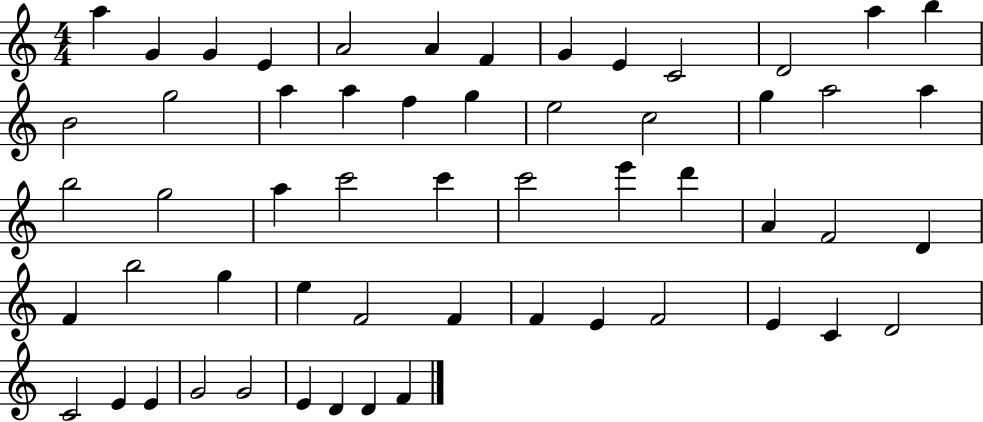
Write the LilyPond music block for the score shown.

{
  \clef treble
  \numericTimeSignature
  \time 4/4
  \key c \major
  a''4 g'4 g'4 e'4 | a'2 a'4 f'4 | g'4 e'4 c'2 | d'2 a''4 b''4 | \break b'2 g''2 | a''4 a''4 f''4 g''4 | e''2 c''2 | g''4 a''2 a''4 | \break b''2 g''2 | a''4 c'''2 c'''4 | c'''2 e'''4 d'''4 | a'4 f'2 d'4 | \break f'4 b''2 g''4 | e''4 f'2 f'4 | f'4 e'4 f'2 | e'4 c'4 d'2 | \break c'2 e'4 e'4 | g'2 g'2 | e'4 d'4 d'4 f'4 | \bar "|."
}